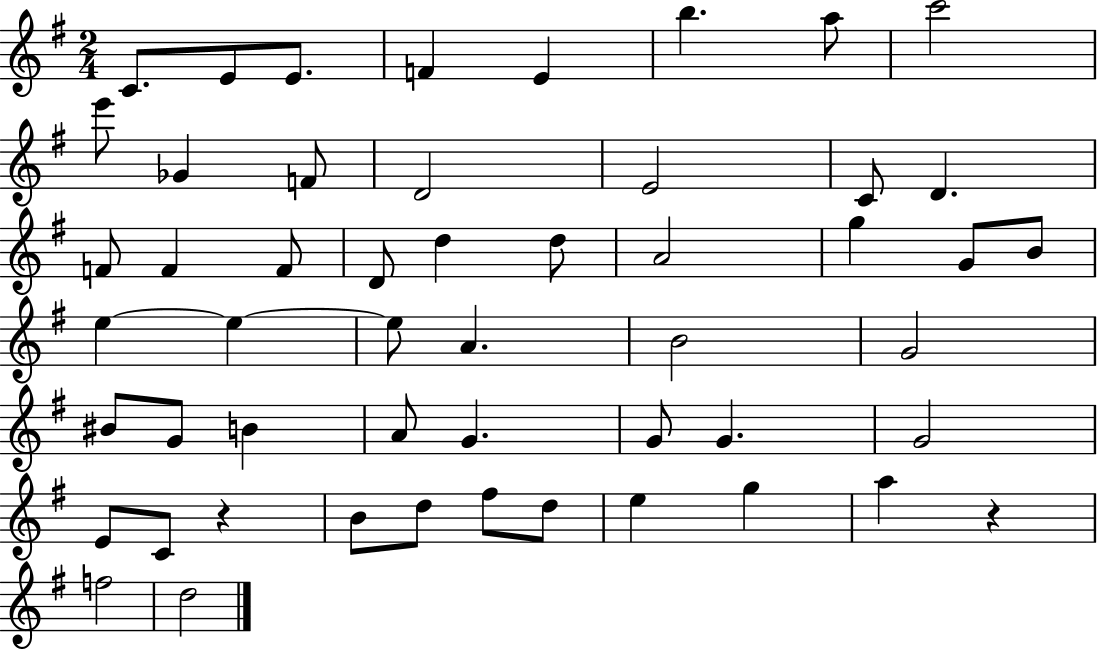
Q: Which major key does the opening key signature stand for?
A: G major